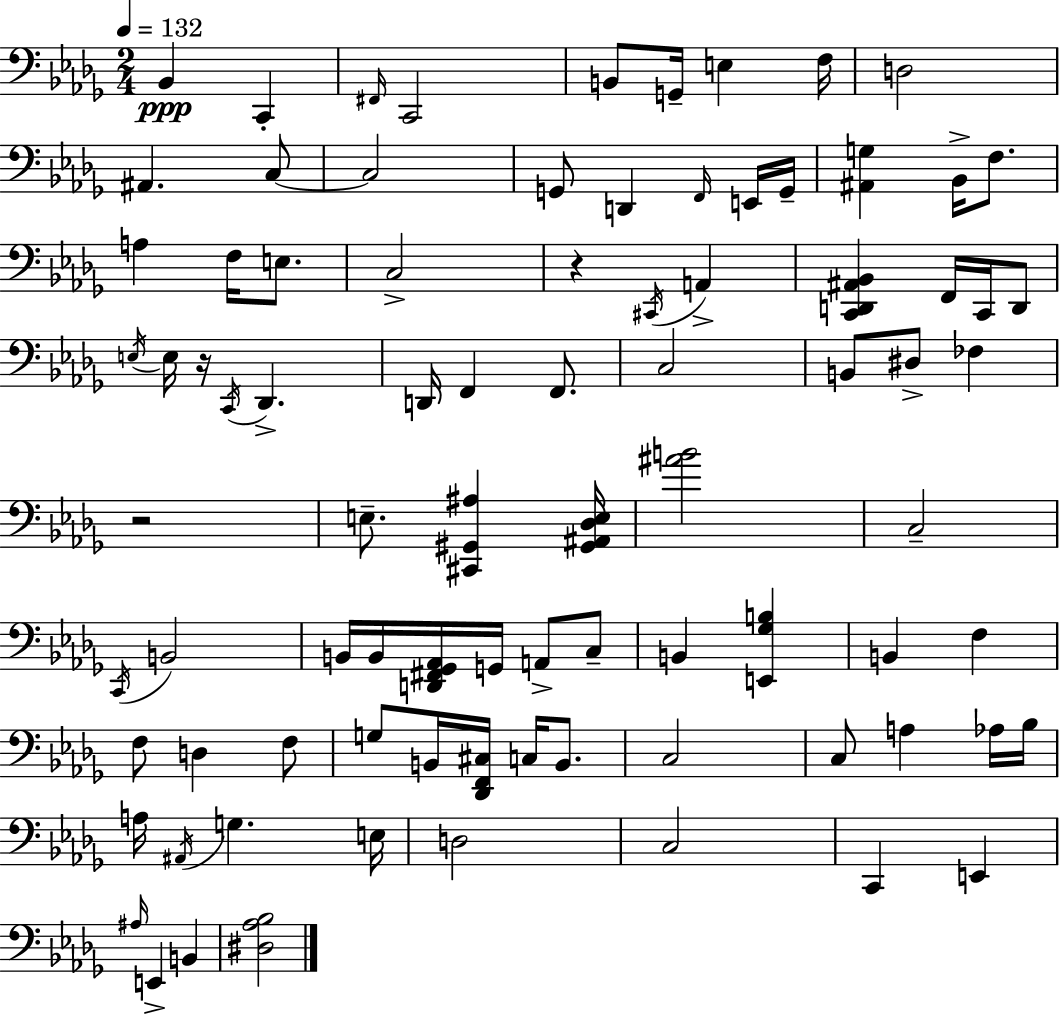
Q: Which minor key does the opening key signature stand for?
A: Bb minor